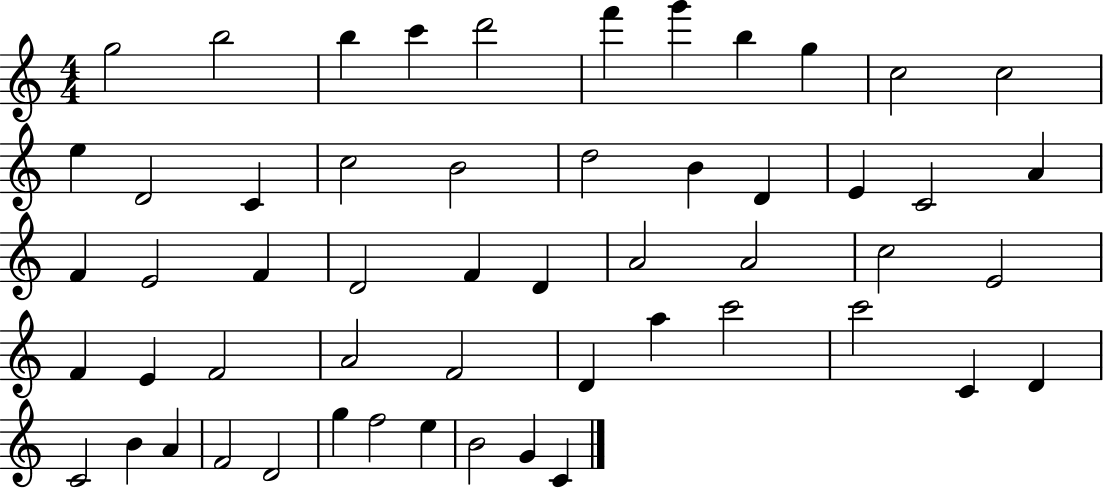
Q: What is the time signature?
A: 4/4